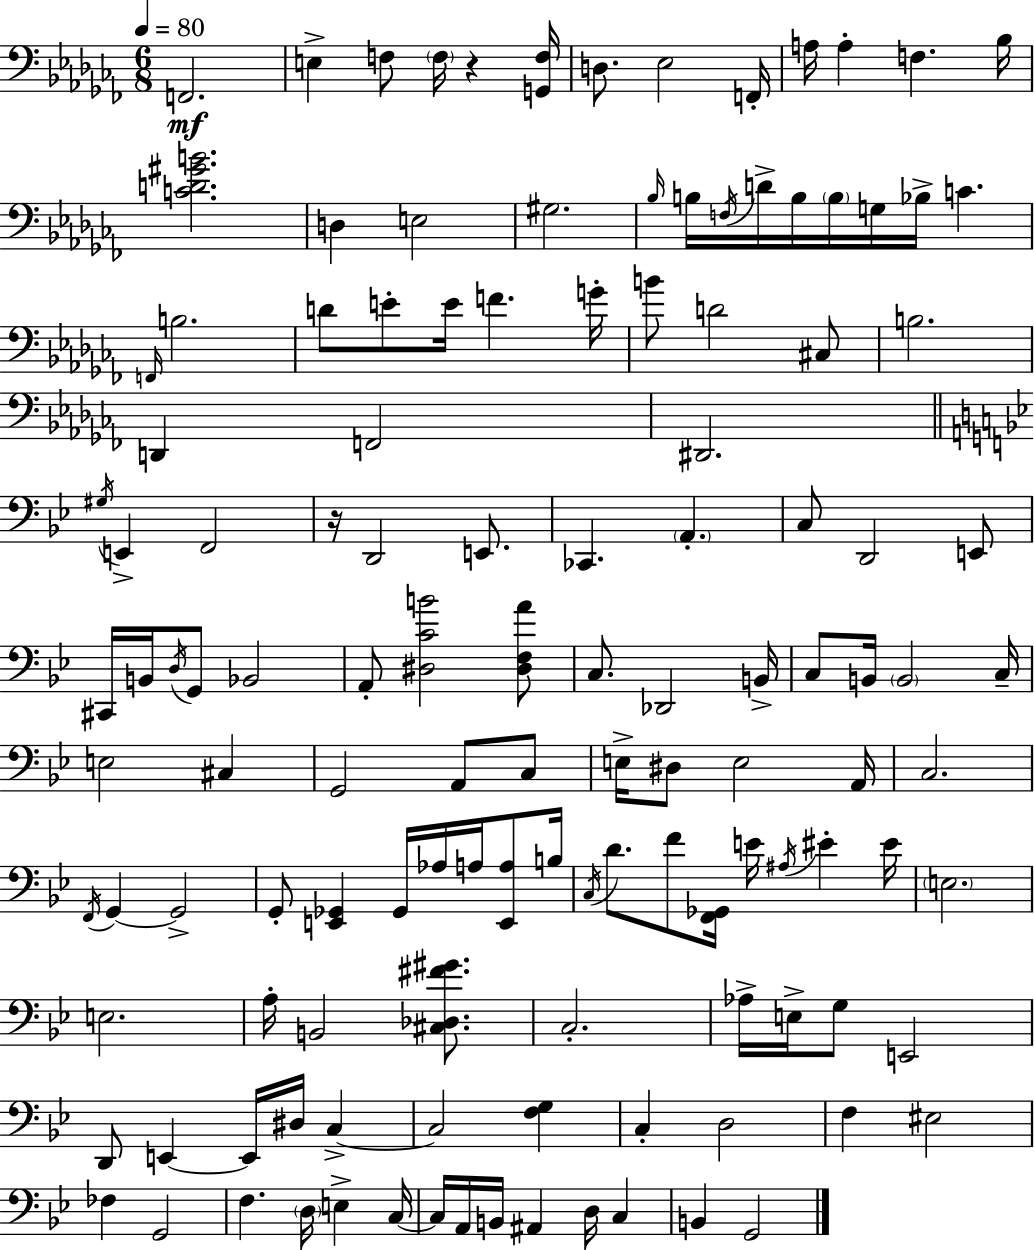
X:1
T:
M:6/8
L:1/8
Q:1/4=80
K:Abm clef=bass
!mf!=F,,6 | !accent!=E,2 =F, =F,/2 z2 [=G,,=F,]/2 | =D,3/2 E,4 .=F,,/2 | =A,/2 .=A,2 =F,3 B,/2 |
[=C=D^G=B]6 | =D,2 =E,4 | ^G,6 | {B,/2} =B,/2 {/=F,/2} !accent!=D/2 =B,/2 =B,/2 =G,/2 !accent!_B,/2 =C3 |
{=F,,/2} =B,6 | =D .=E =E/2 =F3 .=G/2 | =B =D4 ^C, | =B,6 |
=D,,2 =F,,4 | ^D,,6 ||
K:Bb clef=bass
{/^G,/2} !accent!=E,,2 F,,4 | z/2 D,,4 =E,,3/2 | _C,,3 .A,,3 | C, D,,4 =E,, |
^C,,/2 =B,,/2 {/D,/2} G,, _B,,4 | .A,, [^D,C=B]4 [^D,F,A] | C,3/2 _D,,4 !accent!=B,,/2 | C, =B,,/2 =B,,4 !tenuto!C,/2 |
=E,4 ^C,2 | G,,4 A,, C, | !accent!=E,/2 ^D, =E,4 A,,/2 | C,6 |
{/F,,/2} G,,2- !accent!G,,4 | .G,, [=E,,_G,,]2 _G,,/2 _A,/2 =A,/2 [=E,,=A,] =B,/2 | {/C,/2} D3/2 F [F,,_G,,]/2 =E/2 {/^A,/2} .^E2 ^E/2 | =E,6 |
=E,6 | .A,/2 =B,,4 [^C,_D,^F^G]3/2 | .C,6 | !accent!_A,/2 !accent!=E,/2 G, =E,,4 |
D,, =E,,2- =E,,/2 ^D,/2 !accent!C,2- | C,4 [F,G,]2 | .C,2 D,4 | F,2 ^E,4 |
_F,2 G,,4 | F,3 D,/2 !accent!=E,2 C,/2- | C,/2 A,,/2 =B,,/2 ^A,,2 D,/2 C,2 | =B,,2 G,,4 |]